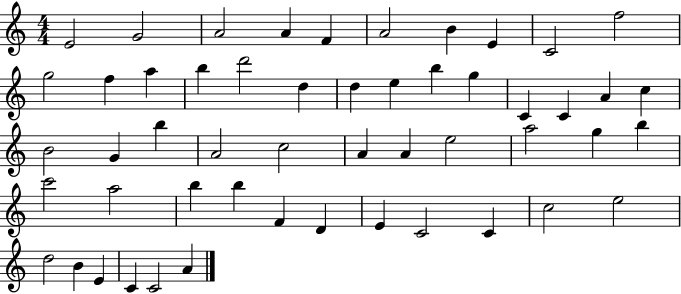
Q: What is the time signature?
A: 4/4